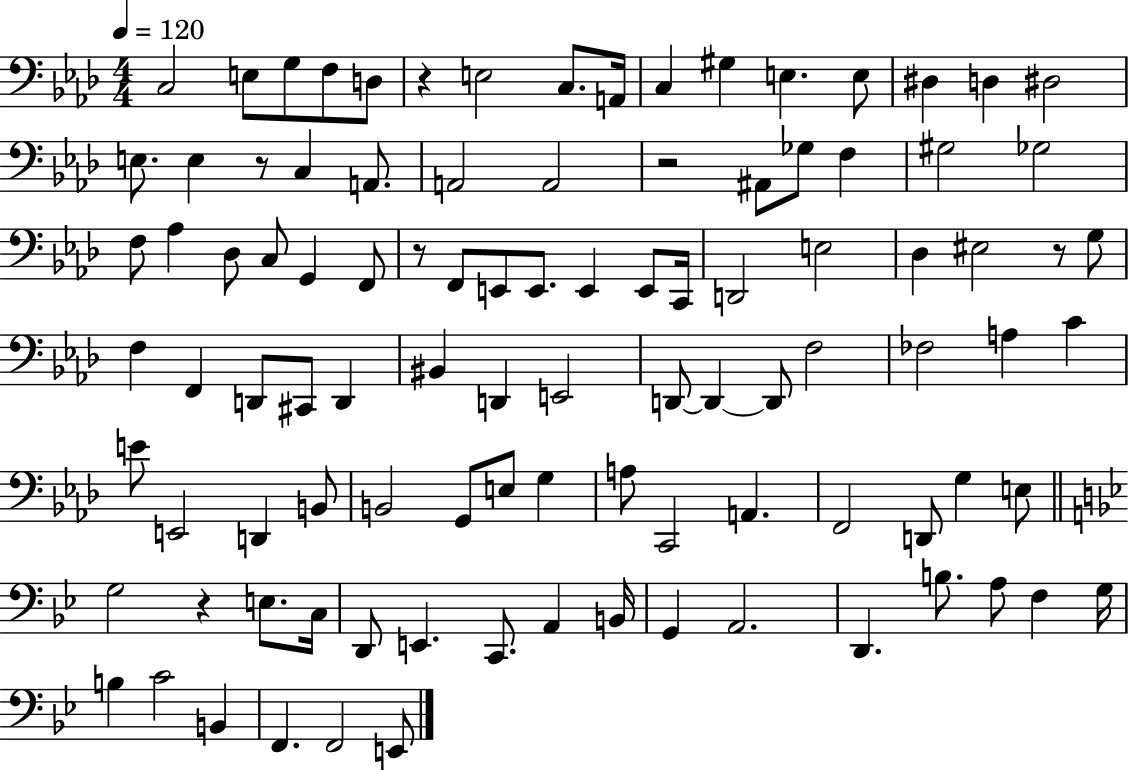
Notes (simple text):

C3/h E3/e G3/e F3/e D3/e R/q E3/h C3/e. A2/s C3/q G#3/q E3/q. E3/e D#3/q D3/q D#3/h E3/e. E3/q R/e C3/q A2/e. A2/h A2/h R/h A#2/e Gb3/e F3/q G#3/h Gb3/h F3/e Ab3/q Db3/e C3/e G2/q F2/e R/e F2/e E2/e E2/e. E2/q E2/e C2/s D2/h E3/h Db3/q E#3/h R/e G3/e F3/q F2/q D2/e C#2/e D2/q B#2/q D2/q E2/h D2/e D2/q D2/e F3/h Fb3/h A3/q C4/q E4/e E2/h D2/q B2/e B2/h G2/e E3/e G3/q A3/e C2/h A2/q. F2/h D2/e G3/q E3/e G3/h R/q E3/e. C3/s D2/e E2/q. C2/e. A2/q B2/s G2/q A2/h. D2/q. B3/e. A3/e F3/q G3/s B3/q C4/h B2/q F2/q. F2/h E2/e